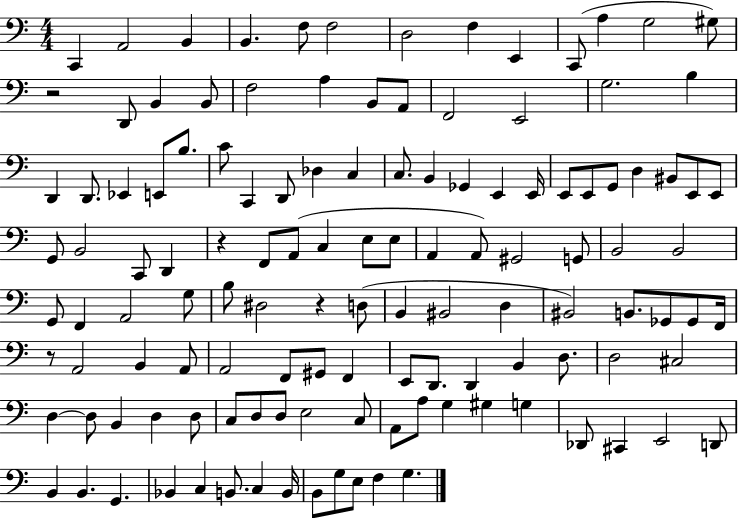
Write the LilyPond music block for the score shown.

{
  \clef bass
  \numericTimeSignature
  \time 4/4
  \key c \major
  c,4 a,2 b,4 | b,4. f8 f2 | d2 f4 e,4 | c,8( a4 g2 gis8) | \break r2 d,8 b,4 b,8 | f2 a4 b,8 a,8 | f,2 e,2 | g2. b4 | \break d,4 d,8. ees,4 e,8 b8. | c'8 c,4 d,8 des4 c4 | c8. b,4 ges,4 e,4 e,16 | e,8 e,8 g,8 d4 bis,8 e,8 e,8 | \break g,8 b,2 c,8 d,4 | r4 f,8 a,8( c4 e8 e8 | a,4 a,8) gis,2 g,8 | b,2 b,2 | \break g,8 f,4 a,2 g8 | b8 dis2 r4 d8( | b,4 bis,2 d4 | bis,2) b,8. ges,8 ges,8 f,16 | \break r8 a,2 b,4 a,8 | a,2 f,8 gis,8 f,4 | e,8 d,8. d,4 b,4 d8. | d2 cis2 | \break d4~ d8 b,4 d4 d8 | c8 d8 d8 e2 c8 | a,8 a8 g4 gis4 g4 | des,8 cis,4 e,2 d,8 | \break b,4 b,4. g,4. | bes,4 c4 b,8. c4 b,16 | b,8 g8 e8 f4 g4. | \bar "|."
}